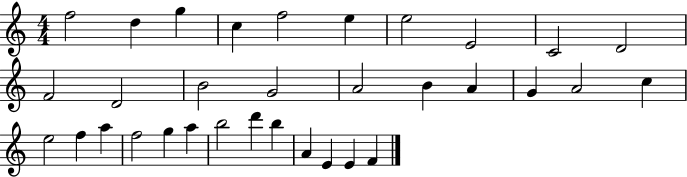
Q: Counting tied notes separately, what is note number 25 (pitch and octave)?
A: G5